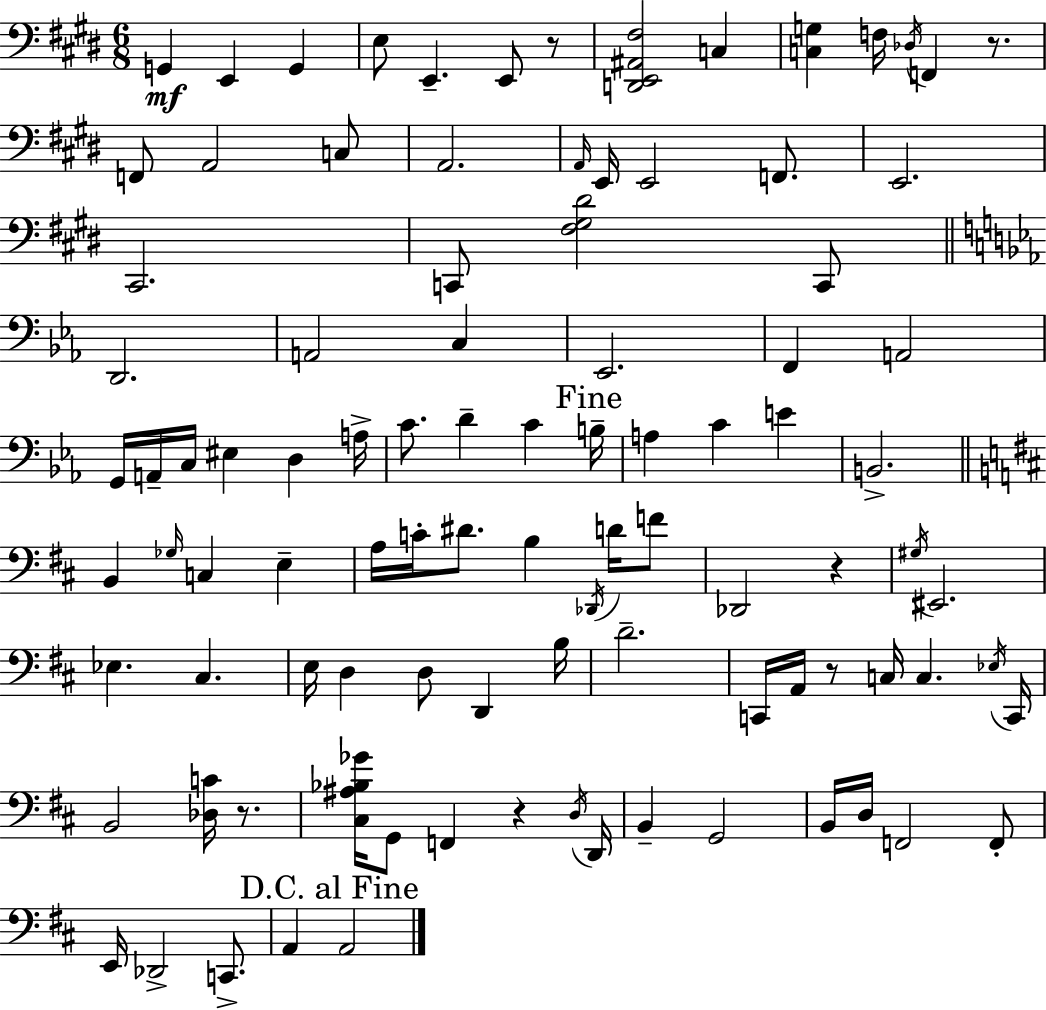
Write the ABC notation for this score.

X:1
T:
M:6/8
L:1/8
K:E clef=bass
!mf!=G,,2 E,,2 =G,,2 | E, !tenuto!E,,3 E,, z | [=D,,E,,^A,,F,]4 =C,2 | [=C,=G,]2 =F,/2 {/_D,/2} =F,,2 z3/2 |
=F,, A,,4 =C, | A,,6 | {A,,/2} E,,/2 E,,4 =F,,3/2 | E,,6 |
C,,6 | =C,, [F,G,D]4 =C,, ||
K:Cm clef=bass
D,,6 | =A,,4 C,2 | E,,6 | F,,2 =A,,4 |
G,,/2 !tenuto!=A,,/2 C,/2 ^E,2 D,2 !accent!=A,/2 | C3/2 !tenuto!D2 C2 !tenuto!=B,/2 "^Fine"| =A,2 C2 =E2 | !accent!=B,,6 ||
K:Bm clef=bass
B,,2 {_G,/2} =C,2 !tenuto!E,2 | A,/2 .=C/2 ^D3/2 B,2 {/_D,,/2} =D/2 =F | _D,,4 z2 | {/^G,/2} ^E,,6 |
_E,3 C,3 | E,/2 D,2 D, D,,2 B,/2 | !tenuto!D6 | =C,,/2 A,,/2 z =C,/2 =C,3 {/_E,/2} =C,,/2 |
B,,4 [_D,=C]/2 z3/2 | [C,^A,_B,_G]/2 =G,, =F,,2 z2 {/D,/2} D,,/2 | !tenuto!B,,2 G,,4 | B,,/2 D,/2 =F,,4 .=F,, |
E,,/2 !accent!_D,,4 !accent!=C,,3/2 | A,,2 A,,4 "^D.C. al Fine"|]